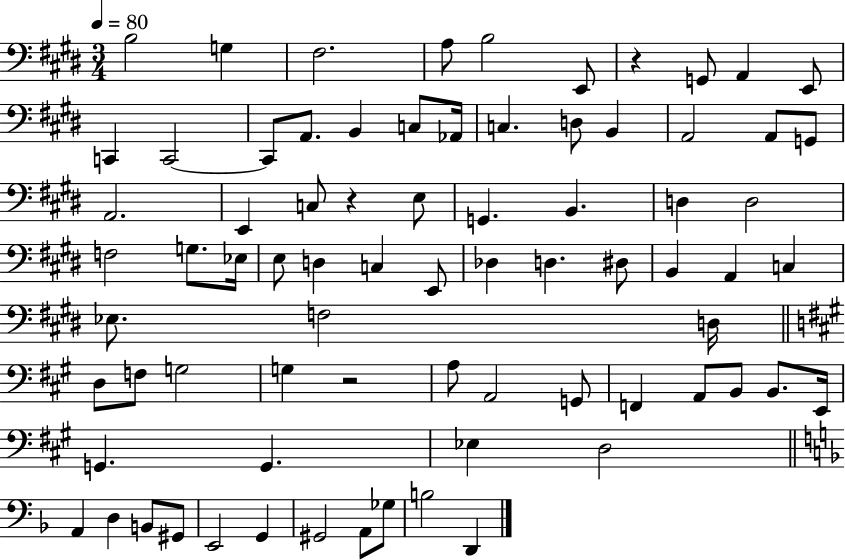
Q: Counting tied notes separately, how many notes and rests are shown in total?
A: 76